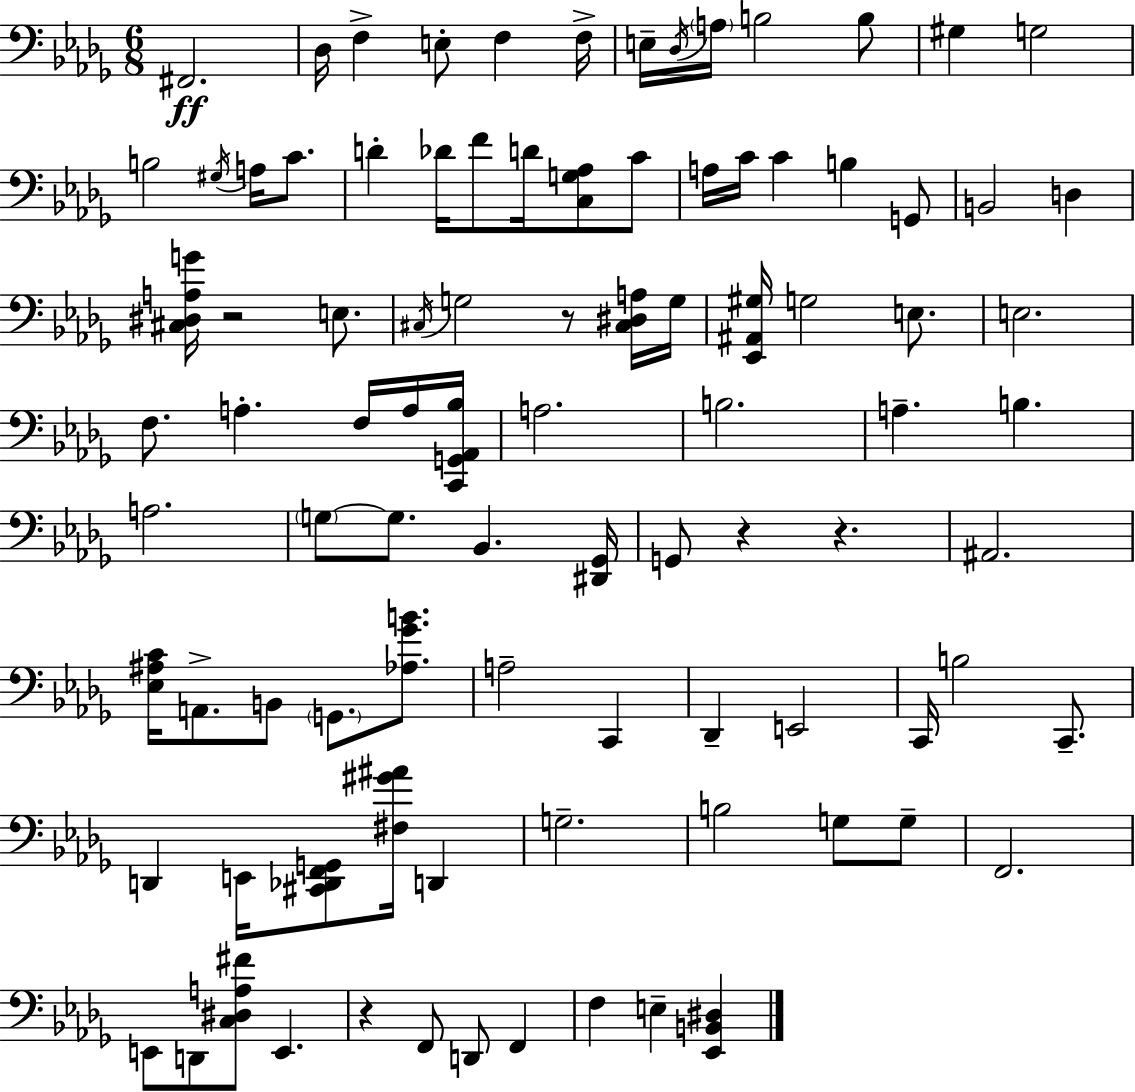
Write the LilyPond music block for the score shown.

{
  \clef bass
  \numericTimeSignature
  \time 6/8
  \key bes \minor
  fis,2.\ff | des16 f4-> e8-. f4 f16-> | e16-- \acciaccatura { des16 } \parenthesize a16 b2 b8 | gis4 g2 | \break b2 \acciaccatura { gis16 } a16 c'8. | d'4-. des'16 f'8 d'16 <c g aes>8 c'8 | a16 c'16 c'4 b4 g,8 | b,2 d4 | \break <cis dis a g'>16 r2 e8. | \acciaccatura { cis16 } g2 r8 <cis dis a>16 g16 | <ees, ais, gis>16 g2 e8. | e2. | \break f8. a4.-. f16 a16 <c, g, aes, bes>16 | a2. | b2. | a4.-- b4. | \break a2. | \parenthesize g8~ g8. bes,4. <dis, ges,>16 | g,8 r4 r4. | ais,2. | \break <ees ais c'>16 a,8.-> b,8 \parenthesize g,8. <aes ges' b'>8. | a2-- c,4 | des,4-- e,2 | c,16 b2 c,8.-- | \break d,4 e,16 <cis, des, f, g,>8 <fis gis' ais'>16 d,4 | g2.-- | b2 g8 g8-- | f,2. | \break e,8 d,8 <c dis a fis'>8 e,4. | r4 f,8 d,8 f,4 | f4 e4-- <ees, b, dis>4 | \bar "|."
}